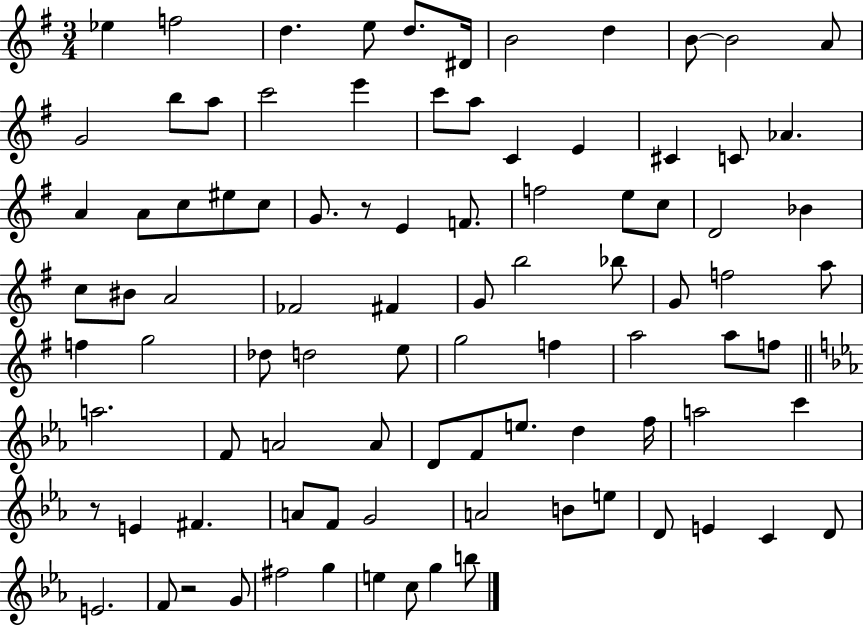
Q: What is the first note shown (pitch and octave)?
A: Eb5